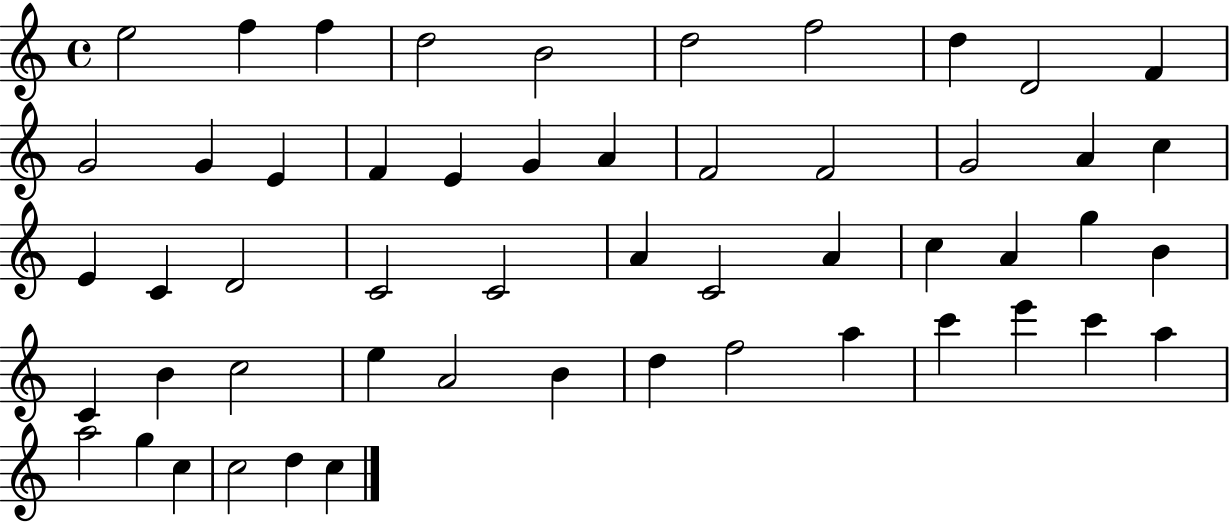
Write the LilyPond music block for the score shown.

{
  \clef treble
  \time 4/4
  \defaultTimeSignature
  \key c \major
  e''2 f''4 f''4 | d''2 b'2 | d''2 f''2 | d''4 d'2 f'4 | \break g'2 g'4 e'4 | f'4 e'4 g'4 a'4 | f'2 f'2 | g'2 a'4 c''4 | \break e'4 c'4 d'2 | c'2 c'2 | a'4 c'2 a'4 | c''4 a'4 g''4 b'4 | \break c'4 b'4 c''2 | e''4 a'2 b'4 | d''4 f''2 a''4 | c'''4 e'''4 c'''4 a''4 | \break a''2 g''4 c''4 | c''2 d''4 c''4 | \bar "|."
}